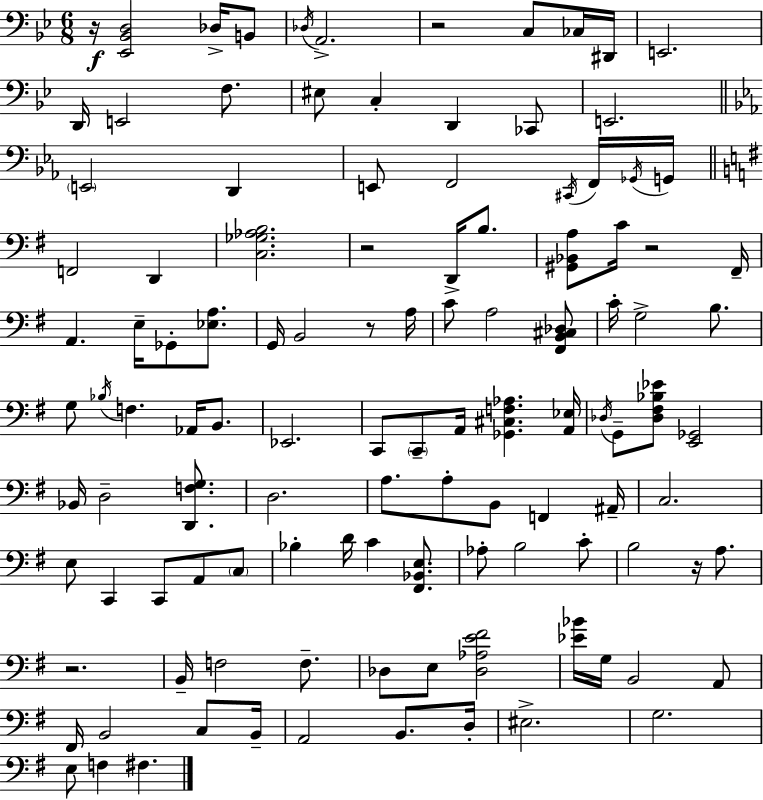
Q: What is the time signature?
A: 6/8